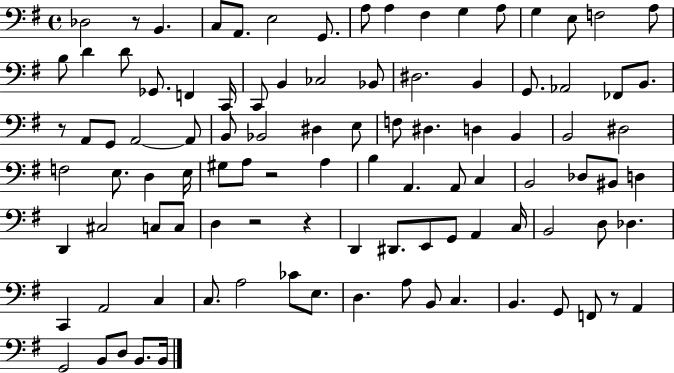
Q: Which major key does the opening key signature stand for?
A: G major